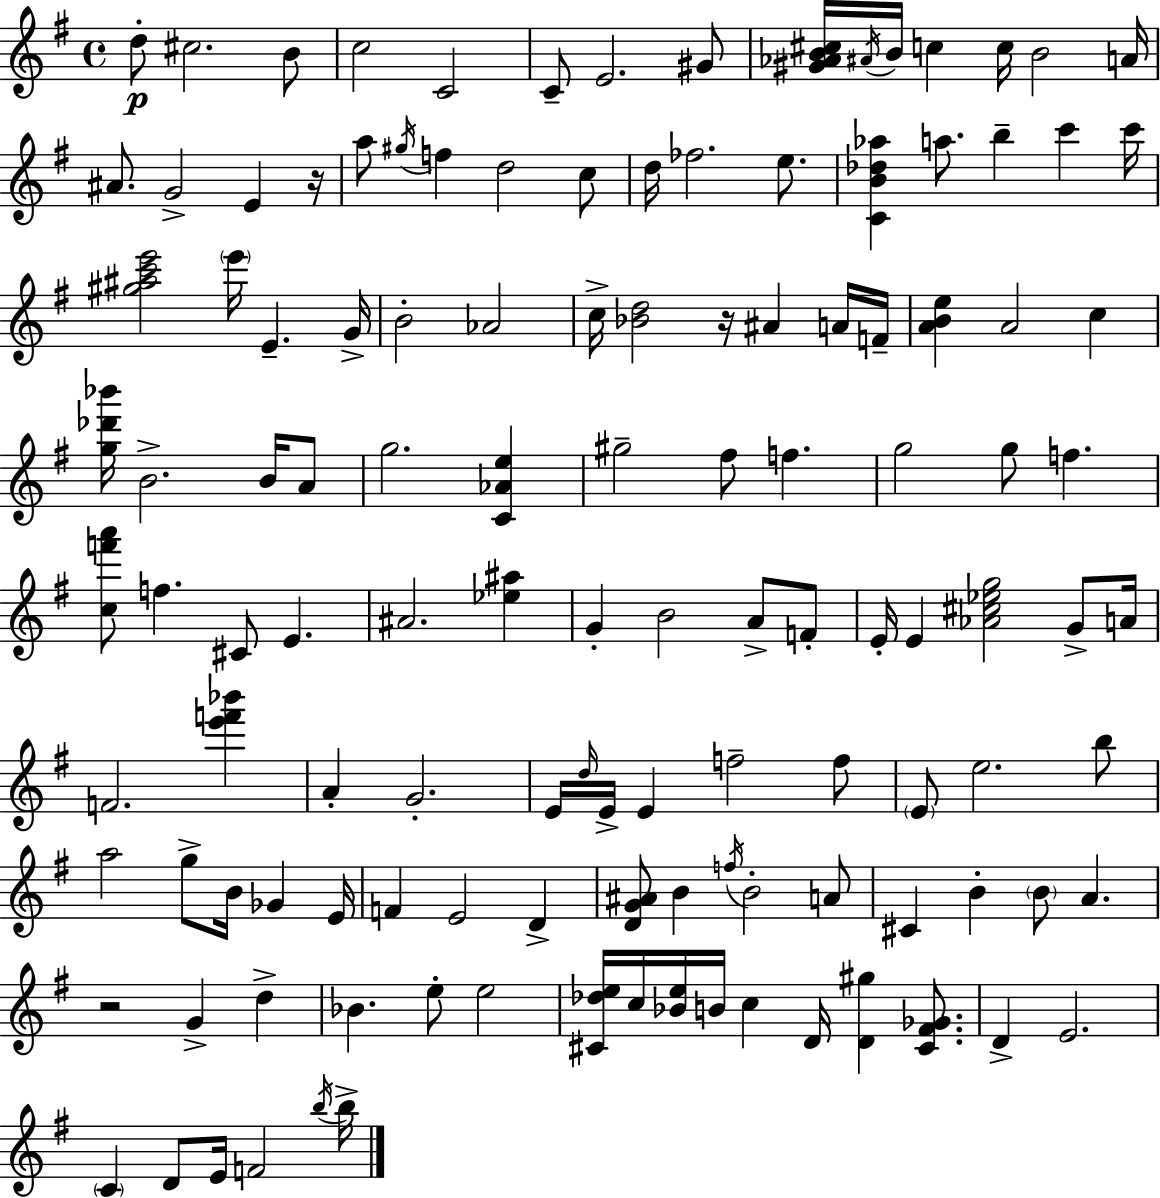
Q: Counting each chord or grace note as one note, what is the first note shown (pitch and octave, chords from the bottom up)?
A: D5